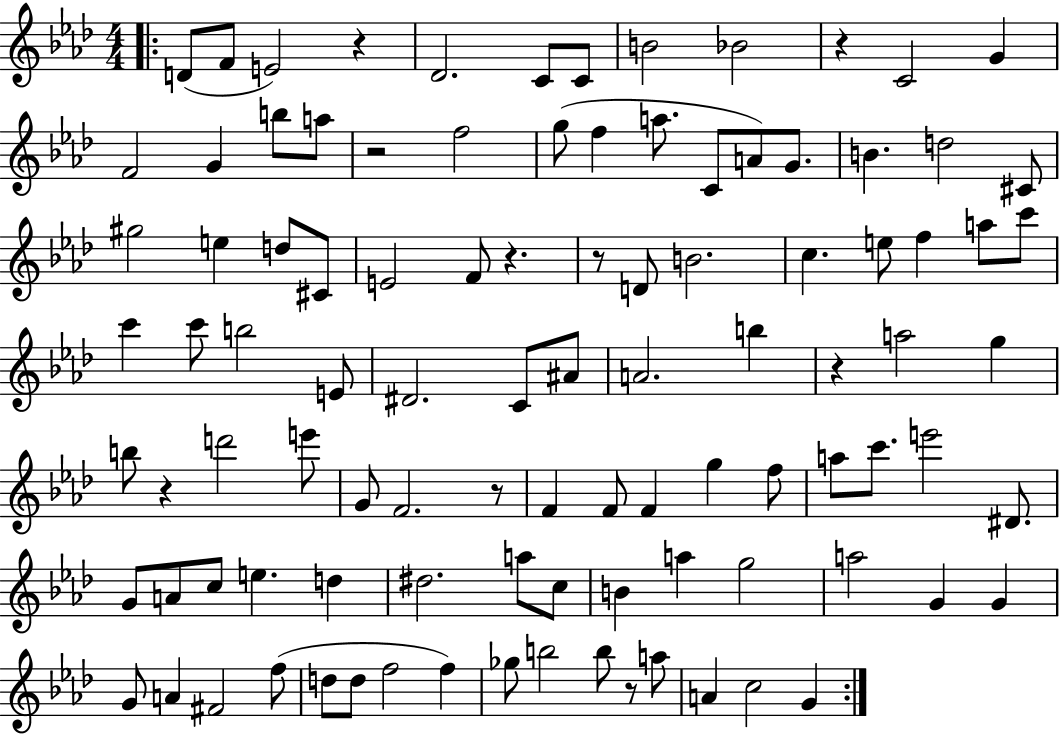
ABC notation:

X:1
T:
M:4/4
L:1/8
K:Ab
|: (=D F =E4) z2 | D6 C C | =B4 _B4 | z2 C4 G2 |
F4 G2 =b =a | z4 f4 | (g f2 =a3/2 C =A) G3/2 | =B3 =d4 ^C |
^g4 =e2 =d ^C | =E4 F z3 | z =D =B6 | c3 =e f2 =a c' |
c'2 c' =b4 =E | ^D6 C ^A | =A6 =b2 | z2 =a4 g2 |
=b z2 =d'4 =e' | G F6 z | F2 F F2 g2 f | =a c'3/2 =e'4 ^D3/2 |
G =A c =e3 =d2 | ^d6 =a c | =B2 =a2 g4 | =a4 G2 G2 |
G =A2 ^F4 (=f | =d =d f4 f2) | _g =b4 =b z =a | =A2 c4 G2 :|